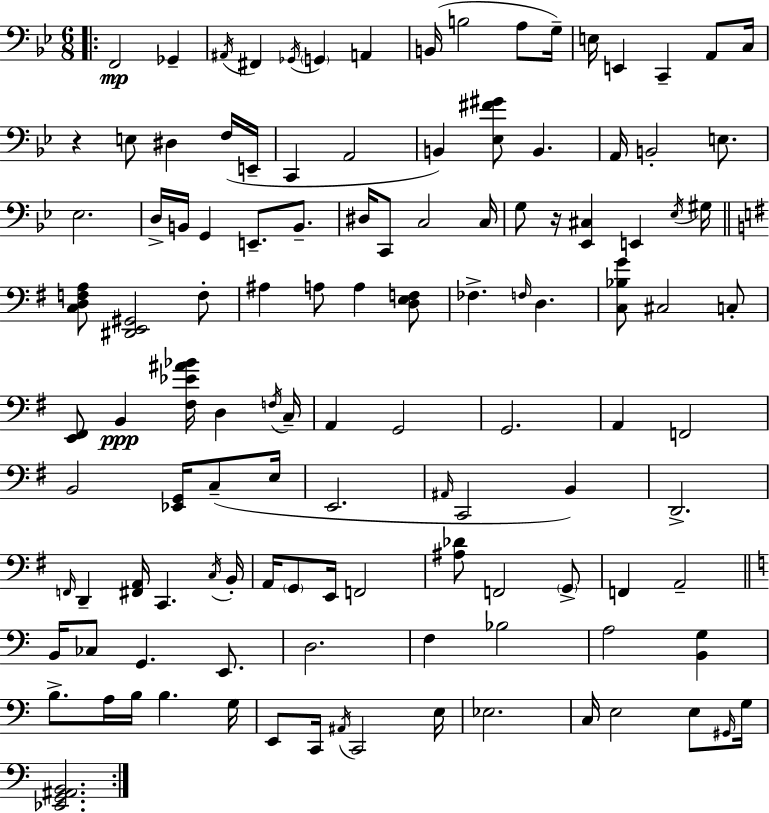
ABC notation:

X:1
T:
M:6/8
L:1/8
K:Gm clef=bass
|: !mp!F,,4 !tenuto!_G,,2 | {/^A,,/2} ^F,,2 {/_G,,/2} =G,,2 =A,,2 | (=B,,/2 =B,4 A, !tenuto!G,/2) | =E,/2 =E,,2 !tenuto!C,,2 A,, C,/2 |
z2 =E, ^D,2 (F,/2 !tenuto!=E,,/2 | C,,2 A,,4 | =B,,2) [E,^F^G] =B,,3 | A,,/2 .=B,,4 =E,3/2 |
E,6 | !accent!D,/2 =B,,/2 G,,2 !tenuto!=E,,3/2 !tenuto!=B,,3/2 | ^D,/2 C,, C,4 C,/2 | G, z/2 [E,,^C,]2 =E,,2 {/_E,/2} ^G,/2 ||
K:G clef=bass
[C,D,=F,A,] [^D,,E,,^G,,]4 .=F, | ^A,2 =A, =A,2 [D,E,=F,] | !accent!_F,3 {=F,/2} D,3 | [C,_B,G] ^C,4 .=C, |
[E,,F,,] !ppp!B,,2 [F,_E^A_B]/2 D,2 {/=F,/2} !tenuto!C,/2 | A,,2 G,,4 | G,,6 | A,,2 =F,,4 |
B,,4 [_E,,G,,]/2 (!tenuto!C, =E,/2 | E,,6 | {^A,,/2} C,,4 B,,2) | !accent!D,,6 |
{=F,,/2} !tenuto!D,,2 [^F,,A,,]/2 C,,3 {/C,/2} .B,,/2 | A,,/2 G,, E,,/2 =F,,4 | [^A,_D] =F,,4 !accent!G,, | =F,,2 !tenuto!A,,4 ||
K:C clef=bass
B,,/2 _C, G,,3 E,,3/2 | D,6 | F,2 _B,4 | A,4 [B,,G,]2 |
!accent!B,3/2 A,/2 B,/2 B,3 G,/2 | E,, C,,/2 {/^A,,/2} C,,4 E,/2 | _E,6 | C,/2 E,4 E, {^G,,/2} =G,/2 |
[_E,,G,,^A,,B,,]6 :|